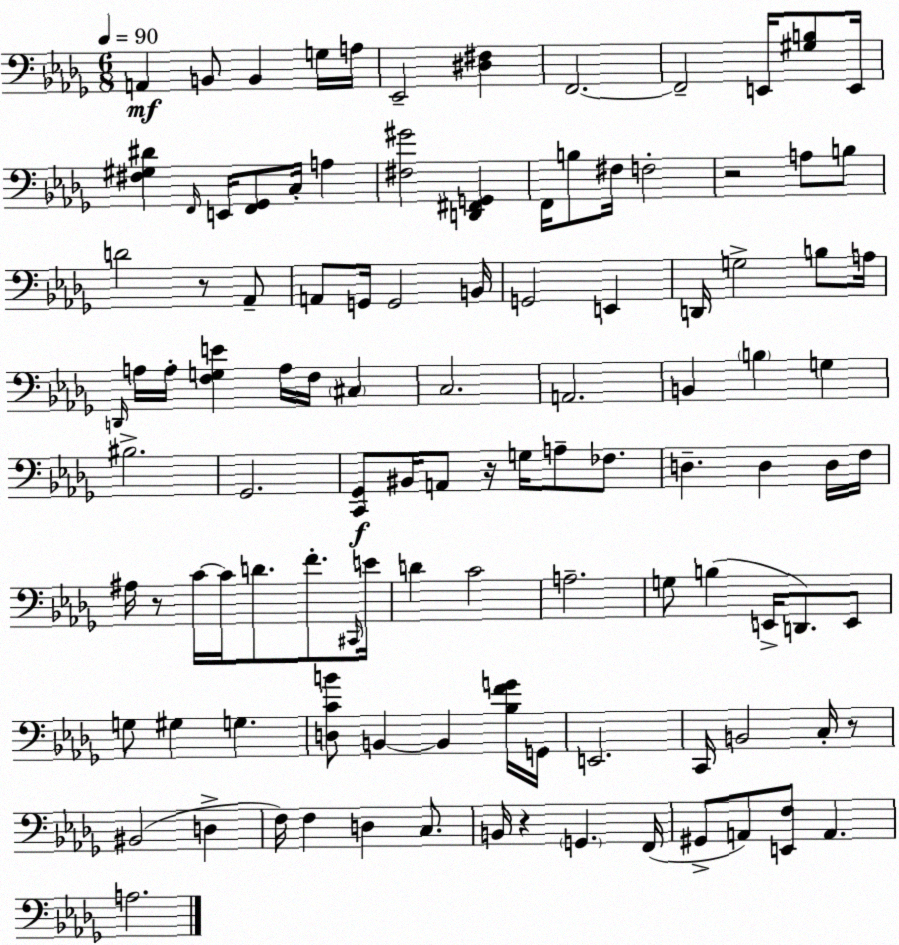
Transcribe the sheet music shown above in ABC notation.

X:1
T:
M:6/8
L:1/8
Q:1/4=90
K:Bbm clef=bass
!mf!=A,,2 =B,, =B,,2 =G,/2 =A,/2 | !tenuto!E,,4 [^D,^F,]2 | F,,6- | !tenuto!F,,4 =E,,/2 [^G,=B,] =E,,/2 |
[^F,^G,^D]2 {=F,,/2} =E,,/2 [=F,,_G,,] .C,/2 =A,2 | [^F,^G]4 [=D,,^F,,=G,,]2 | F,,/2 =B, ^F,/2 .=F,4 | z4 =A, =B, |
=D4 z !tenuto!A,, | =A,, =G,,/2 =G,,4 =B,,/2 | =G,,4 =E,,2 | =D,,/2 !accent!=G,4 =B, =A,/2 |
{=D,,/2} =A,/2 .=A,/2 [F,=G,=E]2 =A,/2 F,/2 ^C,2 | C,6 | =A,,6 | =B,,2 =B,2 =G,2 |
!accent!^B,6 | G,,6 | !f![C,,G,,] ^B,,/2 =A,, z/2 =G,/2 !tenuto!=A, _F,3/2 | !tenuto!=D,3 =D,2 =D,/2 F,/2 |
^A,/2 z C/2- C/2 =D3/2 .F3/2 {^C,,/2} =E/2 | =D2 C4 | !tenuto!=A,6 | =G, (=B,2 !accent!=E,,/2 =D,,3/2) =E,, |
=G, ^G,2 =G,3 | [=D,C=B] =B,,2- =B,,2 [_B,F=G]/2 =G,,/2 | =E,,6 | C,,/2 =B,,4 .C,/2 z |
(^B,,4 !accent!=D,2 | F,/2) F,2 =D,2 C,3/2 | =B,,/2 z2 =G,,3 (F,,/2 | !accent!^G,, =A,,) [=E,,F,] =A,,3 |
=A,6 |]